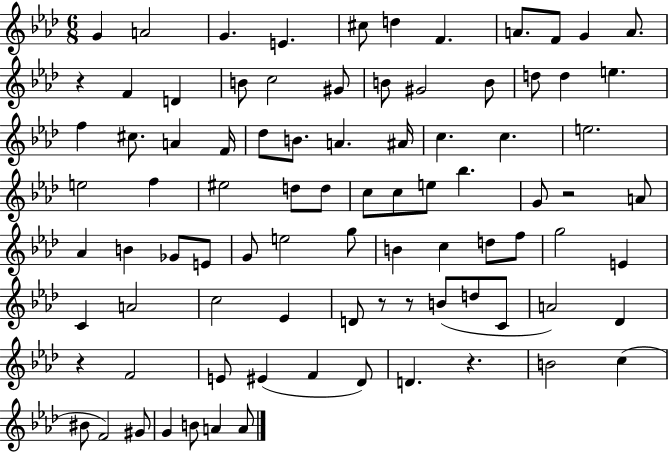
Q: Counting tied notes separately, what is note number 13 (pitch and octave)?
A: D4